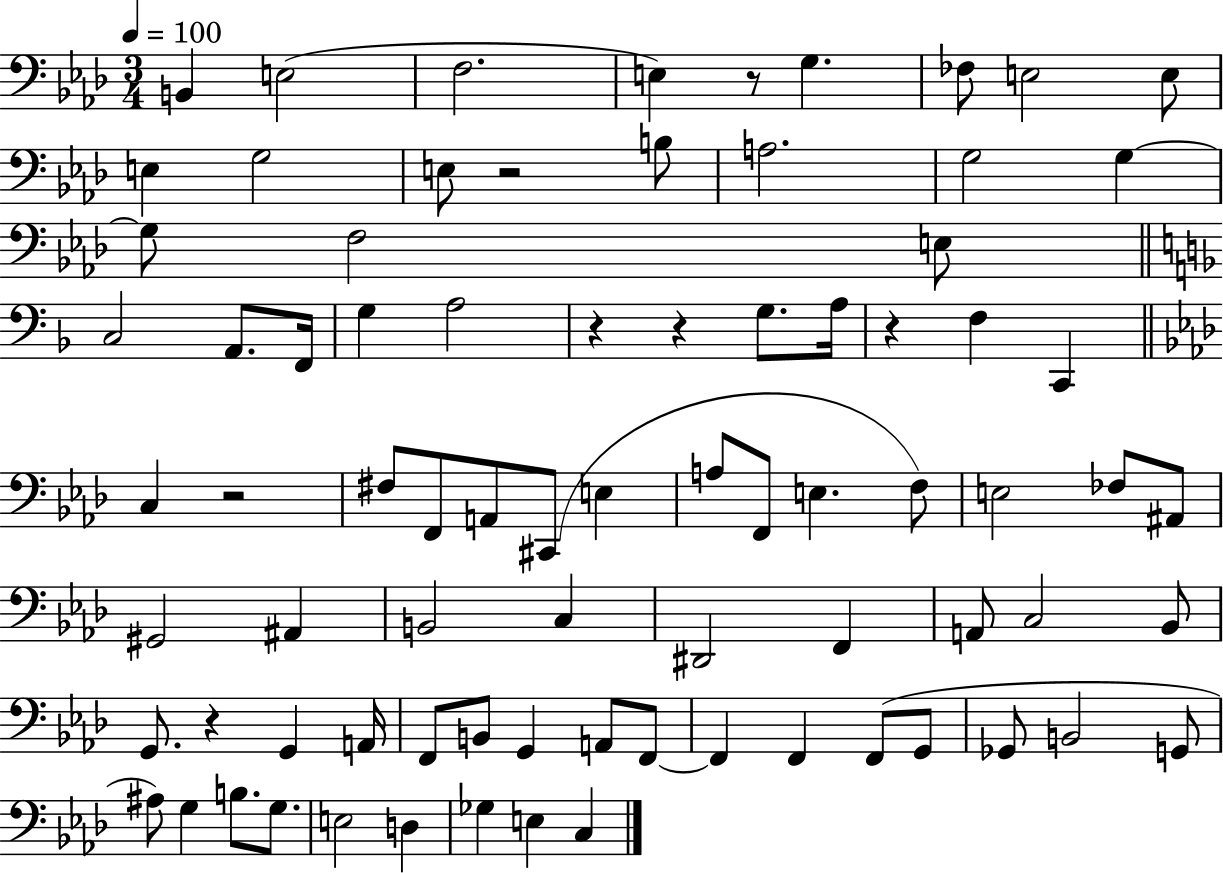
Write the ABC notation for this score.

X:1
T:
M:3/4
L:1/8
Q:1/4=100
K:Ab clef=bass
=B,,2 (=E,4 | F,6 | =E,2) z G,3 | _F, =E,4 =E, |
=E,2 G,4 | =E, z4 =B, | =A,6 | G,4 G,2- |
G, F,4 =E, ||
K:Dm clef=bass
C,4 A,,3/2 F,,/2 | G,2 A,4 | z2 z2 G,3/2 A,/2 | z2 F,2 C,,2 ||
K:Fm clef=bass
C,2 z4 | ^F, =F,, =A,, (^C,, =E,2 | =A, F,, =E,3 F,) | =E,4 _F, ^A,, |
^G,,4 ^A,,2 | =B,,4 C,2 | ^D,,4 F,,2 | =A,, C,4 B,, |
G,,3/2 z2 G,,2 =A,,/2 | F,, =B,, G,,2 =A,, F,,- | F,,2 F,,2 (F,, G,, | _G,, =B,,4 =G,, |
^A,) G,2 =B,3/2 G,3/2 | =E,4 =D,2 | _G,2 =E,2 C,2 |]